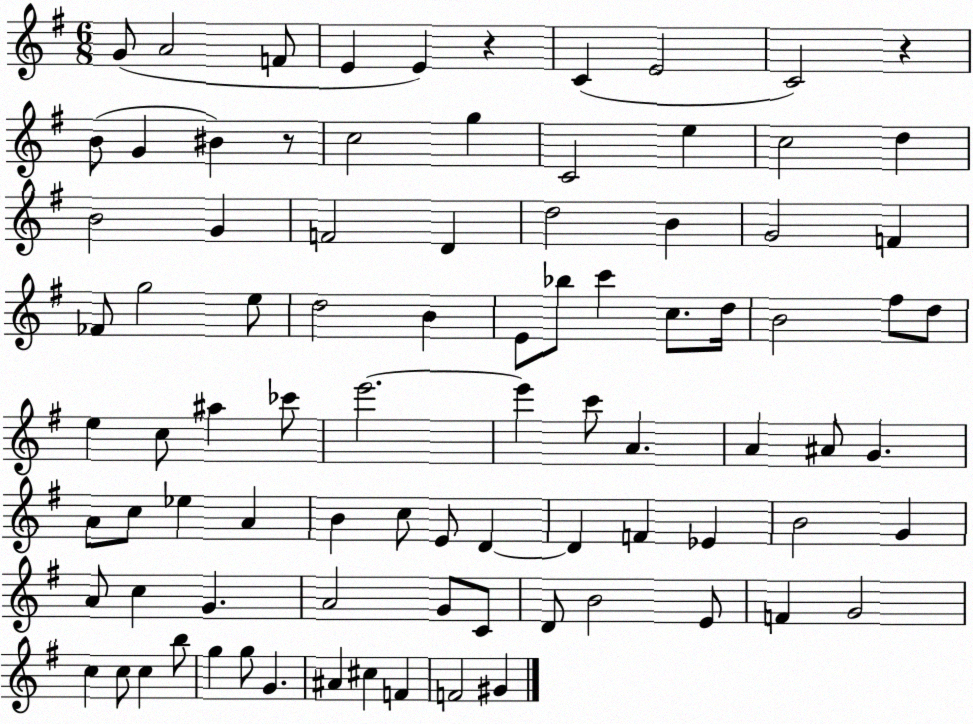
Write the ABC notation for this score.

X:1
T:
M:6/8
L:1/8
K:G
(G A4 =F | E2 E2) z2 | (C2 E4 | C4) z2 |
(B G2 ^B2) z | c4 g2 | C4 e2 | c4 d2 |
B4 G2 | =F4 D2 | d4 B2 | G4 =F2 |
_F g4 e | d4 B2 | E _b c'2 c3/2 d/2 | B4 f d |
e2 c ^a2 _c' | e'6- | e'2 c' A3 | A2 ^A G3 |
A c _e2 A2 | B2 c E D2- | D2 =F2 _E2 | B4 G2 |
A c2 G3 | A4 G C | D B4 E | =F2 G4 |
c2 c c2 b | g2 g G3 | ^A2 ^c2 =F2 | =F4 ^G2 |]